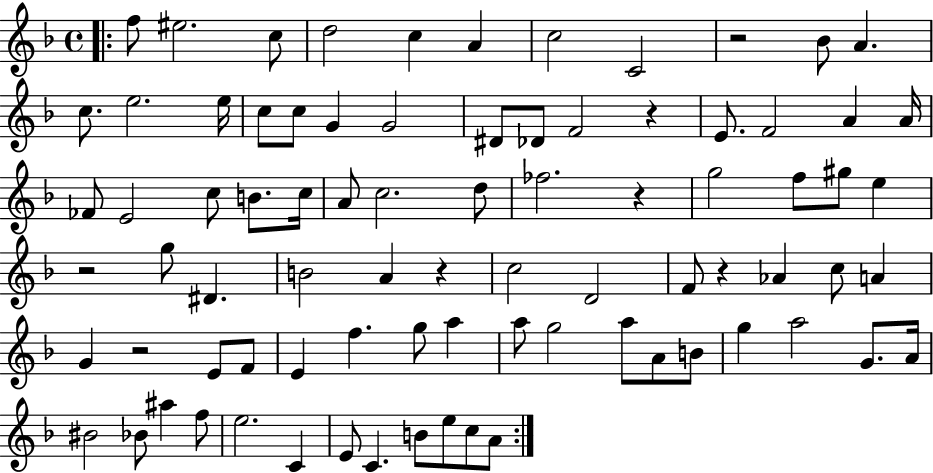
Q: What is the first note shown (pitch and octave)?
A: F5